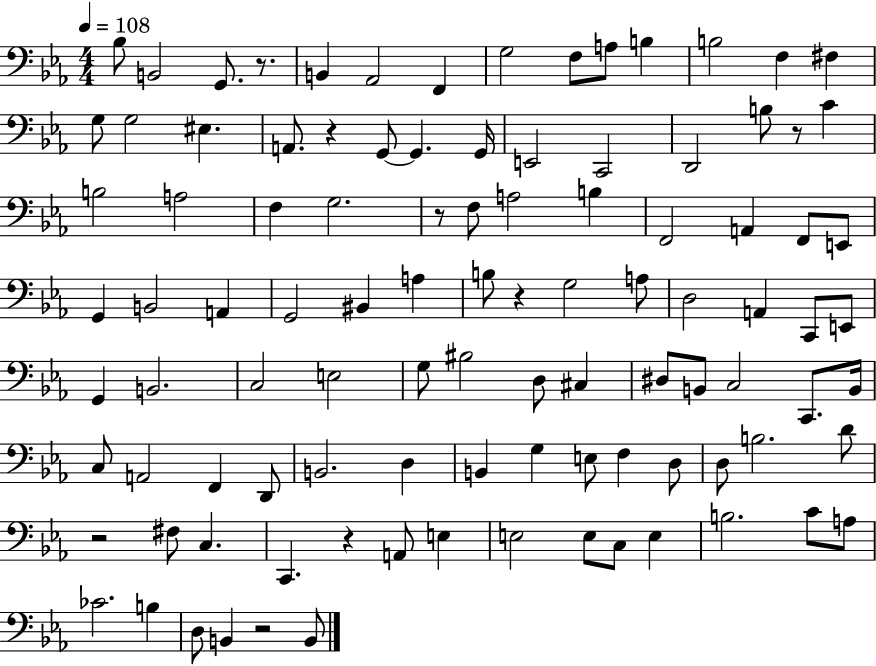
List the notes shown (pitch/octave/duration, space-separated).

Bb3/e B2/h G2/e. R/e. B2/q Ab2/h F2/q G3/h F3/e A3/e B3/q B3/h F3/q F#3/q G3/e G3/h E#3/q. A2/e. R/q G2/e G2/q. G2/s E2/h C2/h D2/h B3/e R/e C4/q B3/h A3/h F3/q G3/h. R/e F3/e A3/h B3/q F2/h A2/q F2/e E2/e G2/q B2/h A2/q G2/h B#2/q A3/q B3/e R/q G3/h A3/e D3/h A2/q C2/e E2/e G2/q B2/h. C3/h E3/h G3/e B#3/h D3/e C#3/q D#3/e B2/e C3/h C2/e. B2/s C3/e A2/h F2/q D2/e B2/h. D3/q B2/q G3/q E3/e F3/q D3/e D3/e B3/h. D4/e R/h F#3/e C3/q. C2/q. R/q A2/e E3/q E3/h E3/e C3/e E3/q B3/h. C4/e A3/e Cb4/h. B3/q D3/e B2/q R/h B2/e